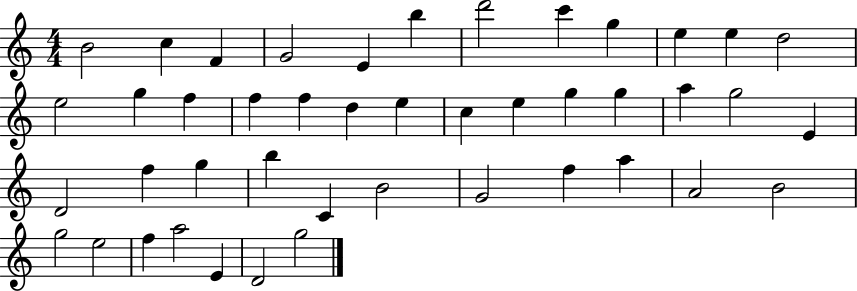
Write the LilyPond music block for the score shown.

{
  \clef treble
  \numericTimeSignature
  \time 4/4
  \key c \major
  b'2 c''4 f'4 | g'2 e'4 b''4 | d'''2 c'''4 g''4 | e''4 e''4 d''2 | \break e''2 g''4 f''4 | f''4 f''4 d''4 e''4 | c''4 e''4 g''4 g''4 | a''4 g''2 e'4 | \break d'2 f''4 g''4 | b''4 c'4 b'2 | g'2 f''4 a''4 | a'2 b'2 | \break g''2 e''2 | f''4 a''2 e'4 | d'2 g''2 | \bar "|."
}